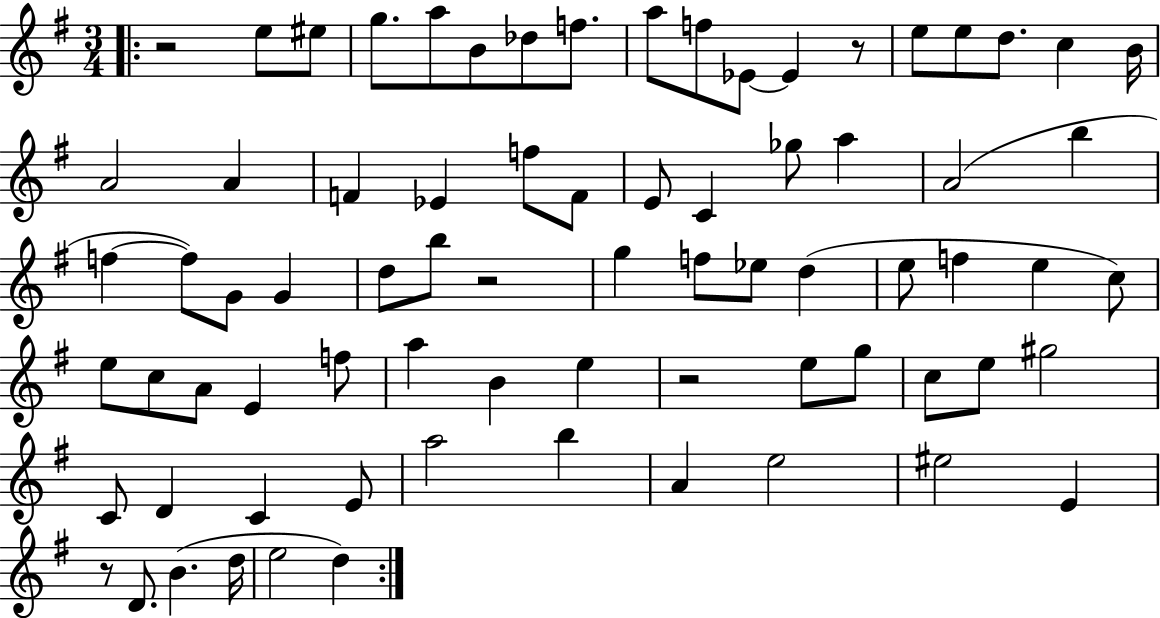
X:1
T:
M:3/4
L:1/8
K:G
|: z4 e ^e | g3/2 a B _d =f3/2 | a =f _E- _E2 z | e e d3/2 c2 B/2 |
A4 A2 | =F2 _E2 =f =F | E C2 _g a2 | (A4 b2 |
=f2- =f) G G2 | d b z4 | g2 =f _e (d2 | e =f2 e2 c) |
e c A E2 =f | a2 B2 e2 | z4 e g | c e ^g4 |
C D2 C2 E | a4 b2 | A2 e4 | ^e4 =E2 |
z D3/2 (B3 d/2 | e4 d2) :|